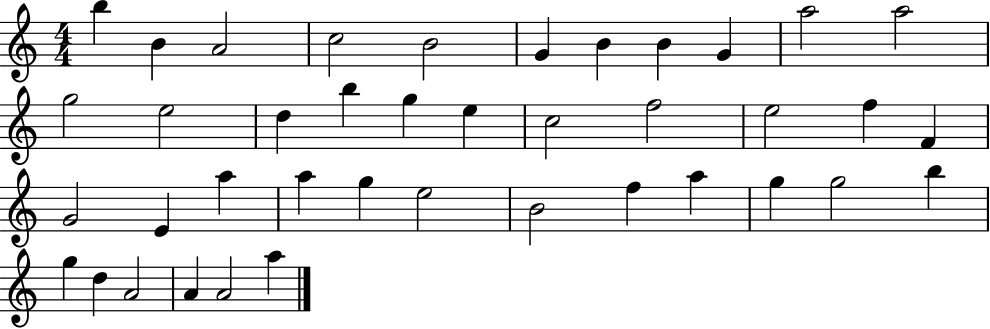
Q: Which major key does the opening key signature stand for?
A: C major